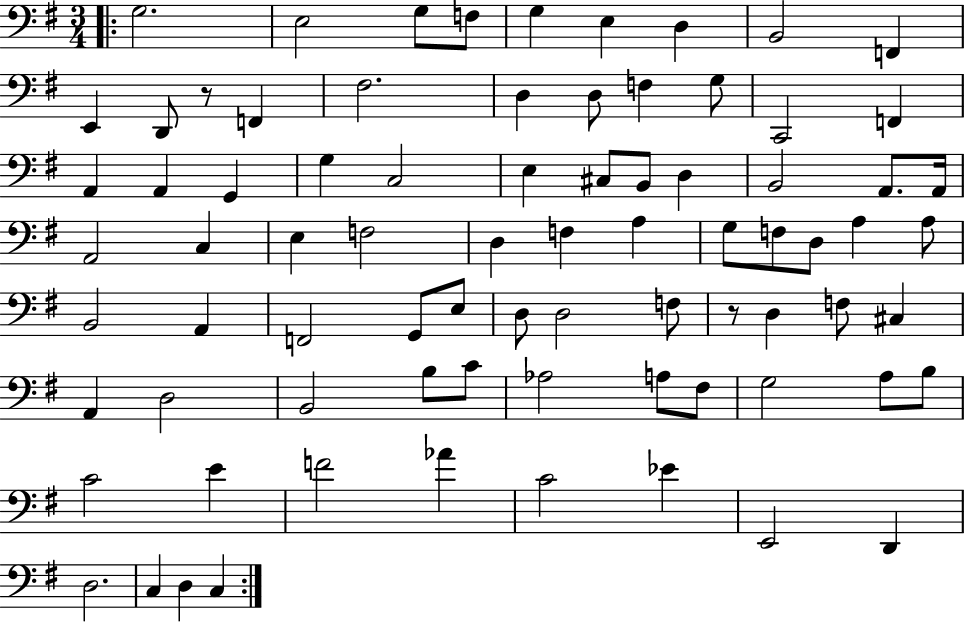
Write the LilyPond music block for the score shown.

{
  \clef bass
  \numericTimeSignature
  \time 3/4
  \key g \major
  \repeat volta 2 { \bar ".|:" g2. | e2 g8 f8 | g4 e4 d4 | b,2 f,4 | \break e,4 d,8 r8 f,4 | fis2. | d4 d8 f4 g8 | c,2 f,4 | \break a,4 a,4 g,4 | g4 c2 | e4 cis8 b,8 d4 | b,2 a,8. a,16 | \break a,2 c4 | e4 f2 | d4 f4 a4 | g8 f8 d8 a4 a8 | \break b,2 a,4 | f,2 g,8 e8 | d8 d2 f8 | r8 d4 f8 cis4 | \break a,4 d2 | b,2 b8 c'8 | aes2 a8 fis8 | g2 a8 b8 | \break c'2 e'4 | f'2 aes'4 | c'2 ees'4 | e,2 d,4 | \break d2. | c4 d4 c4 | }
}